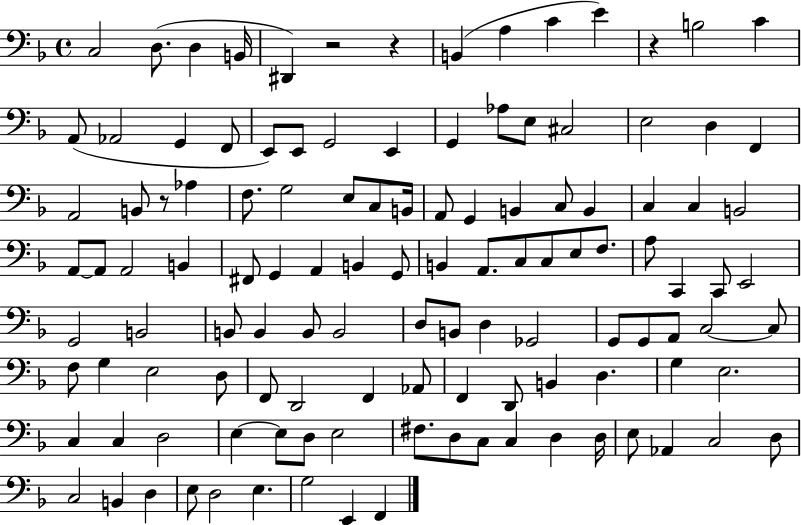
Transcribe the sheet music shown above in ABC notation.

X:1
T:
M:C
L:1/8
K:F clef=bass
C,4 (D,3/2 D,2 =B,,/2 | ^D,,2) z4 z2 | (=B,,2 A,2 C2 E2) | z2 =B,4 C2 |
(A,, _A,,4 G,,2 F,, | E,,) E,, G,,4 E,,2 | G,,2 _A, E, ^C,4 | E,4 D,2 F,,2 |
A,,4 =B,, z _A,2 | F,3/2 G,4 E, C, =B,,/2 | A,, G,,2 =B,,2 C, =B,,2 | C,2 C,2 =B,,4 |
A,,- A,, A,,4 =B,,2 | ^F,, G,,2 A,,2 =B,,2 G,, | =B,,2 A,,3/2 C, C, E, F,3/2 | A, C,,2 C,, E,,4 |
G,,4 =B,,4 | =B,, =B,,2 =B,, =B,,4 | D, =B,, D,2 _G,,4 | G,, G,, A,, C,4- C, |
F, G,2 E,4 D, | F,, D,,4 F,,2 _A,, | F,,2 D,, =B,,2 D,3 | G,2 E,6 |
C,2 C,2 D,4 | E,2- E, D, E,4 | ^F,3/2 D, C, C,2 D,2 D,/2 | E, _A,,2 C,4 D, |
C,4 =B,,2 D,2 | E, D,4 E,3 | G,4 E,,2 F,,2 |]